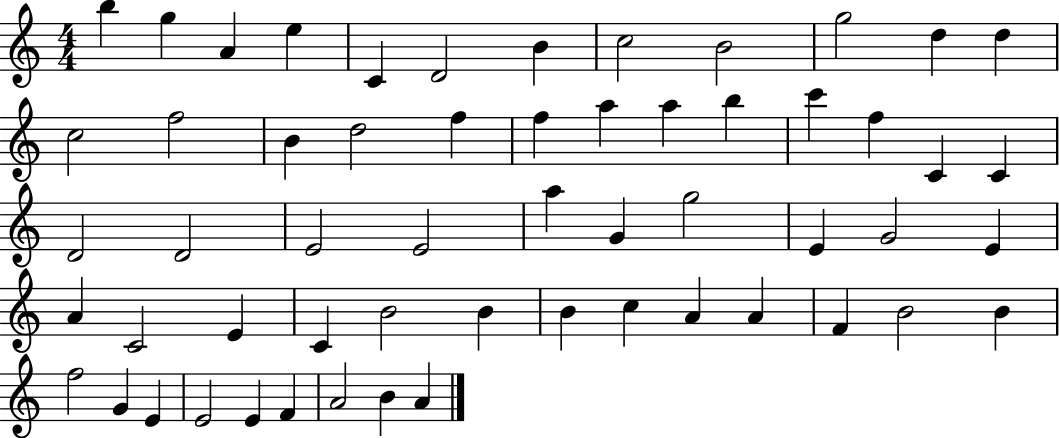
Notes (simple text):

B5/q G5/q A4/q E5/q C4/q D4/h B4/q C5/h B4/h G5/h D5/q D5/q C5/h F5/h B4/q D5/h F5/q F5/q A5/q A5/q B5/q C6/q F5/q C4/q C4/q D4/h D4/h E4/h E4/h A5/q G4/q G5/h E4/q G4/h E4/q A4/q C4/h E4/q C4/q B4/h B4/q B4/q C5/q A4/q A4/q F4/q B4/h B4/q F5/h G4/q E4/q E4/h E4/q F4/q A4/h B4/q A4/q